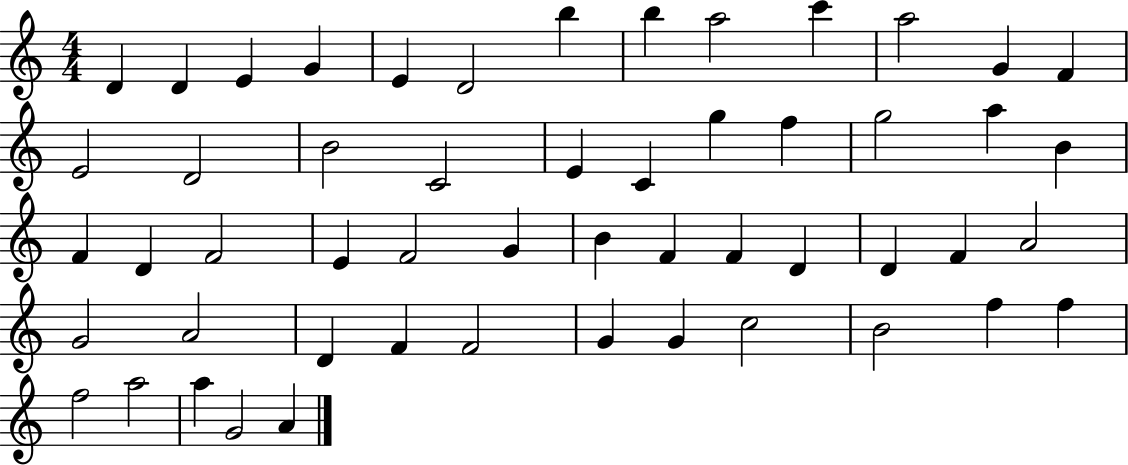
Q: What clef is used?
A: treble